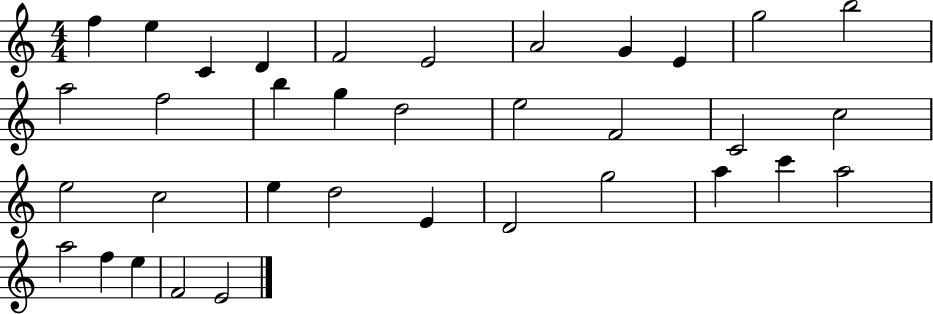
X:1
T:
M:4/4
L:1/8
K:C
f2 e2 C2 D2 | F4 E4 | A4 G2 E2 | g4 b4 |
a4 f4 | b2 g2 d4 | e4 F4 | C4 c4 |
e4 c4 | e2 d4 E2 | D4 g4 | a2 c'2 a4 |
a4 f2 e2 | F4 E4 |]